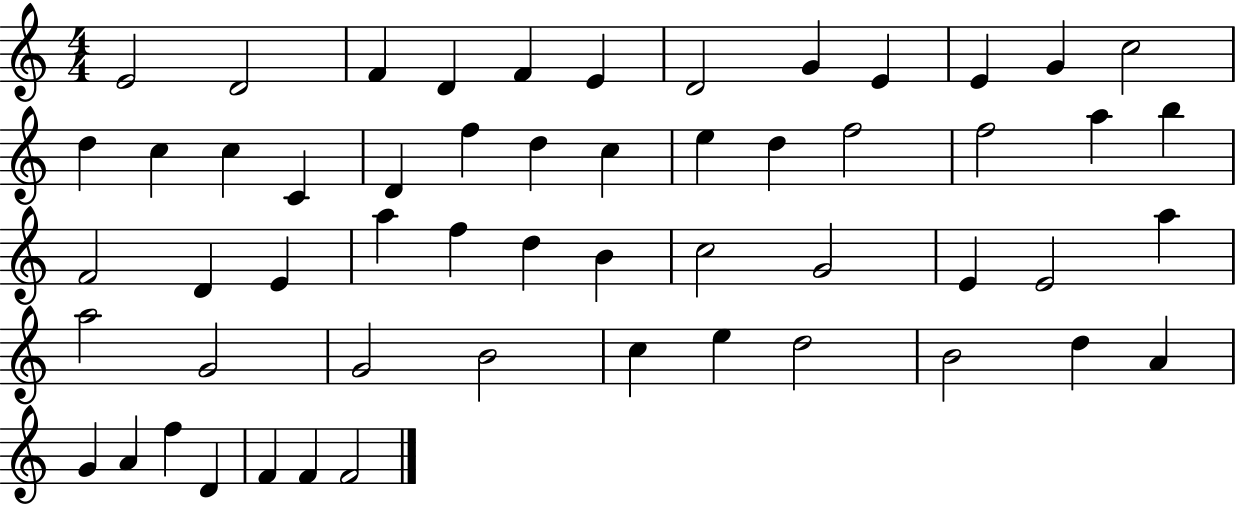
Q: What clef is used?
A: treble